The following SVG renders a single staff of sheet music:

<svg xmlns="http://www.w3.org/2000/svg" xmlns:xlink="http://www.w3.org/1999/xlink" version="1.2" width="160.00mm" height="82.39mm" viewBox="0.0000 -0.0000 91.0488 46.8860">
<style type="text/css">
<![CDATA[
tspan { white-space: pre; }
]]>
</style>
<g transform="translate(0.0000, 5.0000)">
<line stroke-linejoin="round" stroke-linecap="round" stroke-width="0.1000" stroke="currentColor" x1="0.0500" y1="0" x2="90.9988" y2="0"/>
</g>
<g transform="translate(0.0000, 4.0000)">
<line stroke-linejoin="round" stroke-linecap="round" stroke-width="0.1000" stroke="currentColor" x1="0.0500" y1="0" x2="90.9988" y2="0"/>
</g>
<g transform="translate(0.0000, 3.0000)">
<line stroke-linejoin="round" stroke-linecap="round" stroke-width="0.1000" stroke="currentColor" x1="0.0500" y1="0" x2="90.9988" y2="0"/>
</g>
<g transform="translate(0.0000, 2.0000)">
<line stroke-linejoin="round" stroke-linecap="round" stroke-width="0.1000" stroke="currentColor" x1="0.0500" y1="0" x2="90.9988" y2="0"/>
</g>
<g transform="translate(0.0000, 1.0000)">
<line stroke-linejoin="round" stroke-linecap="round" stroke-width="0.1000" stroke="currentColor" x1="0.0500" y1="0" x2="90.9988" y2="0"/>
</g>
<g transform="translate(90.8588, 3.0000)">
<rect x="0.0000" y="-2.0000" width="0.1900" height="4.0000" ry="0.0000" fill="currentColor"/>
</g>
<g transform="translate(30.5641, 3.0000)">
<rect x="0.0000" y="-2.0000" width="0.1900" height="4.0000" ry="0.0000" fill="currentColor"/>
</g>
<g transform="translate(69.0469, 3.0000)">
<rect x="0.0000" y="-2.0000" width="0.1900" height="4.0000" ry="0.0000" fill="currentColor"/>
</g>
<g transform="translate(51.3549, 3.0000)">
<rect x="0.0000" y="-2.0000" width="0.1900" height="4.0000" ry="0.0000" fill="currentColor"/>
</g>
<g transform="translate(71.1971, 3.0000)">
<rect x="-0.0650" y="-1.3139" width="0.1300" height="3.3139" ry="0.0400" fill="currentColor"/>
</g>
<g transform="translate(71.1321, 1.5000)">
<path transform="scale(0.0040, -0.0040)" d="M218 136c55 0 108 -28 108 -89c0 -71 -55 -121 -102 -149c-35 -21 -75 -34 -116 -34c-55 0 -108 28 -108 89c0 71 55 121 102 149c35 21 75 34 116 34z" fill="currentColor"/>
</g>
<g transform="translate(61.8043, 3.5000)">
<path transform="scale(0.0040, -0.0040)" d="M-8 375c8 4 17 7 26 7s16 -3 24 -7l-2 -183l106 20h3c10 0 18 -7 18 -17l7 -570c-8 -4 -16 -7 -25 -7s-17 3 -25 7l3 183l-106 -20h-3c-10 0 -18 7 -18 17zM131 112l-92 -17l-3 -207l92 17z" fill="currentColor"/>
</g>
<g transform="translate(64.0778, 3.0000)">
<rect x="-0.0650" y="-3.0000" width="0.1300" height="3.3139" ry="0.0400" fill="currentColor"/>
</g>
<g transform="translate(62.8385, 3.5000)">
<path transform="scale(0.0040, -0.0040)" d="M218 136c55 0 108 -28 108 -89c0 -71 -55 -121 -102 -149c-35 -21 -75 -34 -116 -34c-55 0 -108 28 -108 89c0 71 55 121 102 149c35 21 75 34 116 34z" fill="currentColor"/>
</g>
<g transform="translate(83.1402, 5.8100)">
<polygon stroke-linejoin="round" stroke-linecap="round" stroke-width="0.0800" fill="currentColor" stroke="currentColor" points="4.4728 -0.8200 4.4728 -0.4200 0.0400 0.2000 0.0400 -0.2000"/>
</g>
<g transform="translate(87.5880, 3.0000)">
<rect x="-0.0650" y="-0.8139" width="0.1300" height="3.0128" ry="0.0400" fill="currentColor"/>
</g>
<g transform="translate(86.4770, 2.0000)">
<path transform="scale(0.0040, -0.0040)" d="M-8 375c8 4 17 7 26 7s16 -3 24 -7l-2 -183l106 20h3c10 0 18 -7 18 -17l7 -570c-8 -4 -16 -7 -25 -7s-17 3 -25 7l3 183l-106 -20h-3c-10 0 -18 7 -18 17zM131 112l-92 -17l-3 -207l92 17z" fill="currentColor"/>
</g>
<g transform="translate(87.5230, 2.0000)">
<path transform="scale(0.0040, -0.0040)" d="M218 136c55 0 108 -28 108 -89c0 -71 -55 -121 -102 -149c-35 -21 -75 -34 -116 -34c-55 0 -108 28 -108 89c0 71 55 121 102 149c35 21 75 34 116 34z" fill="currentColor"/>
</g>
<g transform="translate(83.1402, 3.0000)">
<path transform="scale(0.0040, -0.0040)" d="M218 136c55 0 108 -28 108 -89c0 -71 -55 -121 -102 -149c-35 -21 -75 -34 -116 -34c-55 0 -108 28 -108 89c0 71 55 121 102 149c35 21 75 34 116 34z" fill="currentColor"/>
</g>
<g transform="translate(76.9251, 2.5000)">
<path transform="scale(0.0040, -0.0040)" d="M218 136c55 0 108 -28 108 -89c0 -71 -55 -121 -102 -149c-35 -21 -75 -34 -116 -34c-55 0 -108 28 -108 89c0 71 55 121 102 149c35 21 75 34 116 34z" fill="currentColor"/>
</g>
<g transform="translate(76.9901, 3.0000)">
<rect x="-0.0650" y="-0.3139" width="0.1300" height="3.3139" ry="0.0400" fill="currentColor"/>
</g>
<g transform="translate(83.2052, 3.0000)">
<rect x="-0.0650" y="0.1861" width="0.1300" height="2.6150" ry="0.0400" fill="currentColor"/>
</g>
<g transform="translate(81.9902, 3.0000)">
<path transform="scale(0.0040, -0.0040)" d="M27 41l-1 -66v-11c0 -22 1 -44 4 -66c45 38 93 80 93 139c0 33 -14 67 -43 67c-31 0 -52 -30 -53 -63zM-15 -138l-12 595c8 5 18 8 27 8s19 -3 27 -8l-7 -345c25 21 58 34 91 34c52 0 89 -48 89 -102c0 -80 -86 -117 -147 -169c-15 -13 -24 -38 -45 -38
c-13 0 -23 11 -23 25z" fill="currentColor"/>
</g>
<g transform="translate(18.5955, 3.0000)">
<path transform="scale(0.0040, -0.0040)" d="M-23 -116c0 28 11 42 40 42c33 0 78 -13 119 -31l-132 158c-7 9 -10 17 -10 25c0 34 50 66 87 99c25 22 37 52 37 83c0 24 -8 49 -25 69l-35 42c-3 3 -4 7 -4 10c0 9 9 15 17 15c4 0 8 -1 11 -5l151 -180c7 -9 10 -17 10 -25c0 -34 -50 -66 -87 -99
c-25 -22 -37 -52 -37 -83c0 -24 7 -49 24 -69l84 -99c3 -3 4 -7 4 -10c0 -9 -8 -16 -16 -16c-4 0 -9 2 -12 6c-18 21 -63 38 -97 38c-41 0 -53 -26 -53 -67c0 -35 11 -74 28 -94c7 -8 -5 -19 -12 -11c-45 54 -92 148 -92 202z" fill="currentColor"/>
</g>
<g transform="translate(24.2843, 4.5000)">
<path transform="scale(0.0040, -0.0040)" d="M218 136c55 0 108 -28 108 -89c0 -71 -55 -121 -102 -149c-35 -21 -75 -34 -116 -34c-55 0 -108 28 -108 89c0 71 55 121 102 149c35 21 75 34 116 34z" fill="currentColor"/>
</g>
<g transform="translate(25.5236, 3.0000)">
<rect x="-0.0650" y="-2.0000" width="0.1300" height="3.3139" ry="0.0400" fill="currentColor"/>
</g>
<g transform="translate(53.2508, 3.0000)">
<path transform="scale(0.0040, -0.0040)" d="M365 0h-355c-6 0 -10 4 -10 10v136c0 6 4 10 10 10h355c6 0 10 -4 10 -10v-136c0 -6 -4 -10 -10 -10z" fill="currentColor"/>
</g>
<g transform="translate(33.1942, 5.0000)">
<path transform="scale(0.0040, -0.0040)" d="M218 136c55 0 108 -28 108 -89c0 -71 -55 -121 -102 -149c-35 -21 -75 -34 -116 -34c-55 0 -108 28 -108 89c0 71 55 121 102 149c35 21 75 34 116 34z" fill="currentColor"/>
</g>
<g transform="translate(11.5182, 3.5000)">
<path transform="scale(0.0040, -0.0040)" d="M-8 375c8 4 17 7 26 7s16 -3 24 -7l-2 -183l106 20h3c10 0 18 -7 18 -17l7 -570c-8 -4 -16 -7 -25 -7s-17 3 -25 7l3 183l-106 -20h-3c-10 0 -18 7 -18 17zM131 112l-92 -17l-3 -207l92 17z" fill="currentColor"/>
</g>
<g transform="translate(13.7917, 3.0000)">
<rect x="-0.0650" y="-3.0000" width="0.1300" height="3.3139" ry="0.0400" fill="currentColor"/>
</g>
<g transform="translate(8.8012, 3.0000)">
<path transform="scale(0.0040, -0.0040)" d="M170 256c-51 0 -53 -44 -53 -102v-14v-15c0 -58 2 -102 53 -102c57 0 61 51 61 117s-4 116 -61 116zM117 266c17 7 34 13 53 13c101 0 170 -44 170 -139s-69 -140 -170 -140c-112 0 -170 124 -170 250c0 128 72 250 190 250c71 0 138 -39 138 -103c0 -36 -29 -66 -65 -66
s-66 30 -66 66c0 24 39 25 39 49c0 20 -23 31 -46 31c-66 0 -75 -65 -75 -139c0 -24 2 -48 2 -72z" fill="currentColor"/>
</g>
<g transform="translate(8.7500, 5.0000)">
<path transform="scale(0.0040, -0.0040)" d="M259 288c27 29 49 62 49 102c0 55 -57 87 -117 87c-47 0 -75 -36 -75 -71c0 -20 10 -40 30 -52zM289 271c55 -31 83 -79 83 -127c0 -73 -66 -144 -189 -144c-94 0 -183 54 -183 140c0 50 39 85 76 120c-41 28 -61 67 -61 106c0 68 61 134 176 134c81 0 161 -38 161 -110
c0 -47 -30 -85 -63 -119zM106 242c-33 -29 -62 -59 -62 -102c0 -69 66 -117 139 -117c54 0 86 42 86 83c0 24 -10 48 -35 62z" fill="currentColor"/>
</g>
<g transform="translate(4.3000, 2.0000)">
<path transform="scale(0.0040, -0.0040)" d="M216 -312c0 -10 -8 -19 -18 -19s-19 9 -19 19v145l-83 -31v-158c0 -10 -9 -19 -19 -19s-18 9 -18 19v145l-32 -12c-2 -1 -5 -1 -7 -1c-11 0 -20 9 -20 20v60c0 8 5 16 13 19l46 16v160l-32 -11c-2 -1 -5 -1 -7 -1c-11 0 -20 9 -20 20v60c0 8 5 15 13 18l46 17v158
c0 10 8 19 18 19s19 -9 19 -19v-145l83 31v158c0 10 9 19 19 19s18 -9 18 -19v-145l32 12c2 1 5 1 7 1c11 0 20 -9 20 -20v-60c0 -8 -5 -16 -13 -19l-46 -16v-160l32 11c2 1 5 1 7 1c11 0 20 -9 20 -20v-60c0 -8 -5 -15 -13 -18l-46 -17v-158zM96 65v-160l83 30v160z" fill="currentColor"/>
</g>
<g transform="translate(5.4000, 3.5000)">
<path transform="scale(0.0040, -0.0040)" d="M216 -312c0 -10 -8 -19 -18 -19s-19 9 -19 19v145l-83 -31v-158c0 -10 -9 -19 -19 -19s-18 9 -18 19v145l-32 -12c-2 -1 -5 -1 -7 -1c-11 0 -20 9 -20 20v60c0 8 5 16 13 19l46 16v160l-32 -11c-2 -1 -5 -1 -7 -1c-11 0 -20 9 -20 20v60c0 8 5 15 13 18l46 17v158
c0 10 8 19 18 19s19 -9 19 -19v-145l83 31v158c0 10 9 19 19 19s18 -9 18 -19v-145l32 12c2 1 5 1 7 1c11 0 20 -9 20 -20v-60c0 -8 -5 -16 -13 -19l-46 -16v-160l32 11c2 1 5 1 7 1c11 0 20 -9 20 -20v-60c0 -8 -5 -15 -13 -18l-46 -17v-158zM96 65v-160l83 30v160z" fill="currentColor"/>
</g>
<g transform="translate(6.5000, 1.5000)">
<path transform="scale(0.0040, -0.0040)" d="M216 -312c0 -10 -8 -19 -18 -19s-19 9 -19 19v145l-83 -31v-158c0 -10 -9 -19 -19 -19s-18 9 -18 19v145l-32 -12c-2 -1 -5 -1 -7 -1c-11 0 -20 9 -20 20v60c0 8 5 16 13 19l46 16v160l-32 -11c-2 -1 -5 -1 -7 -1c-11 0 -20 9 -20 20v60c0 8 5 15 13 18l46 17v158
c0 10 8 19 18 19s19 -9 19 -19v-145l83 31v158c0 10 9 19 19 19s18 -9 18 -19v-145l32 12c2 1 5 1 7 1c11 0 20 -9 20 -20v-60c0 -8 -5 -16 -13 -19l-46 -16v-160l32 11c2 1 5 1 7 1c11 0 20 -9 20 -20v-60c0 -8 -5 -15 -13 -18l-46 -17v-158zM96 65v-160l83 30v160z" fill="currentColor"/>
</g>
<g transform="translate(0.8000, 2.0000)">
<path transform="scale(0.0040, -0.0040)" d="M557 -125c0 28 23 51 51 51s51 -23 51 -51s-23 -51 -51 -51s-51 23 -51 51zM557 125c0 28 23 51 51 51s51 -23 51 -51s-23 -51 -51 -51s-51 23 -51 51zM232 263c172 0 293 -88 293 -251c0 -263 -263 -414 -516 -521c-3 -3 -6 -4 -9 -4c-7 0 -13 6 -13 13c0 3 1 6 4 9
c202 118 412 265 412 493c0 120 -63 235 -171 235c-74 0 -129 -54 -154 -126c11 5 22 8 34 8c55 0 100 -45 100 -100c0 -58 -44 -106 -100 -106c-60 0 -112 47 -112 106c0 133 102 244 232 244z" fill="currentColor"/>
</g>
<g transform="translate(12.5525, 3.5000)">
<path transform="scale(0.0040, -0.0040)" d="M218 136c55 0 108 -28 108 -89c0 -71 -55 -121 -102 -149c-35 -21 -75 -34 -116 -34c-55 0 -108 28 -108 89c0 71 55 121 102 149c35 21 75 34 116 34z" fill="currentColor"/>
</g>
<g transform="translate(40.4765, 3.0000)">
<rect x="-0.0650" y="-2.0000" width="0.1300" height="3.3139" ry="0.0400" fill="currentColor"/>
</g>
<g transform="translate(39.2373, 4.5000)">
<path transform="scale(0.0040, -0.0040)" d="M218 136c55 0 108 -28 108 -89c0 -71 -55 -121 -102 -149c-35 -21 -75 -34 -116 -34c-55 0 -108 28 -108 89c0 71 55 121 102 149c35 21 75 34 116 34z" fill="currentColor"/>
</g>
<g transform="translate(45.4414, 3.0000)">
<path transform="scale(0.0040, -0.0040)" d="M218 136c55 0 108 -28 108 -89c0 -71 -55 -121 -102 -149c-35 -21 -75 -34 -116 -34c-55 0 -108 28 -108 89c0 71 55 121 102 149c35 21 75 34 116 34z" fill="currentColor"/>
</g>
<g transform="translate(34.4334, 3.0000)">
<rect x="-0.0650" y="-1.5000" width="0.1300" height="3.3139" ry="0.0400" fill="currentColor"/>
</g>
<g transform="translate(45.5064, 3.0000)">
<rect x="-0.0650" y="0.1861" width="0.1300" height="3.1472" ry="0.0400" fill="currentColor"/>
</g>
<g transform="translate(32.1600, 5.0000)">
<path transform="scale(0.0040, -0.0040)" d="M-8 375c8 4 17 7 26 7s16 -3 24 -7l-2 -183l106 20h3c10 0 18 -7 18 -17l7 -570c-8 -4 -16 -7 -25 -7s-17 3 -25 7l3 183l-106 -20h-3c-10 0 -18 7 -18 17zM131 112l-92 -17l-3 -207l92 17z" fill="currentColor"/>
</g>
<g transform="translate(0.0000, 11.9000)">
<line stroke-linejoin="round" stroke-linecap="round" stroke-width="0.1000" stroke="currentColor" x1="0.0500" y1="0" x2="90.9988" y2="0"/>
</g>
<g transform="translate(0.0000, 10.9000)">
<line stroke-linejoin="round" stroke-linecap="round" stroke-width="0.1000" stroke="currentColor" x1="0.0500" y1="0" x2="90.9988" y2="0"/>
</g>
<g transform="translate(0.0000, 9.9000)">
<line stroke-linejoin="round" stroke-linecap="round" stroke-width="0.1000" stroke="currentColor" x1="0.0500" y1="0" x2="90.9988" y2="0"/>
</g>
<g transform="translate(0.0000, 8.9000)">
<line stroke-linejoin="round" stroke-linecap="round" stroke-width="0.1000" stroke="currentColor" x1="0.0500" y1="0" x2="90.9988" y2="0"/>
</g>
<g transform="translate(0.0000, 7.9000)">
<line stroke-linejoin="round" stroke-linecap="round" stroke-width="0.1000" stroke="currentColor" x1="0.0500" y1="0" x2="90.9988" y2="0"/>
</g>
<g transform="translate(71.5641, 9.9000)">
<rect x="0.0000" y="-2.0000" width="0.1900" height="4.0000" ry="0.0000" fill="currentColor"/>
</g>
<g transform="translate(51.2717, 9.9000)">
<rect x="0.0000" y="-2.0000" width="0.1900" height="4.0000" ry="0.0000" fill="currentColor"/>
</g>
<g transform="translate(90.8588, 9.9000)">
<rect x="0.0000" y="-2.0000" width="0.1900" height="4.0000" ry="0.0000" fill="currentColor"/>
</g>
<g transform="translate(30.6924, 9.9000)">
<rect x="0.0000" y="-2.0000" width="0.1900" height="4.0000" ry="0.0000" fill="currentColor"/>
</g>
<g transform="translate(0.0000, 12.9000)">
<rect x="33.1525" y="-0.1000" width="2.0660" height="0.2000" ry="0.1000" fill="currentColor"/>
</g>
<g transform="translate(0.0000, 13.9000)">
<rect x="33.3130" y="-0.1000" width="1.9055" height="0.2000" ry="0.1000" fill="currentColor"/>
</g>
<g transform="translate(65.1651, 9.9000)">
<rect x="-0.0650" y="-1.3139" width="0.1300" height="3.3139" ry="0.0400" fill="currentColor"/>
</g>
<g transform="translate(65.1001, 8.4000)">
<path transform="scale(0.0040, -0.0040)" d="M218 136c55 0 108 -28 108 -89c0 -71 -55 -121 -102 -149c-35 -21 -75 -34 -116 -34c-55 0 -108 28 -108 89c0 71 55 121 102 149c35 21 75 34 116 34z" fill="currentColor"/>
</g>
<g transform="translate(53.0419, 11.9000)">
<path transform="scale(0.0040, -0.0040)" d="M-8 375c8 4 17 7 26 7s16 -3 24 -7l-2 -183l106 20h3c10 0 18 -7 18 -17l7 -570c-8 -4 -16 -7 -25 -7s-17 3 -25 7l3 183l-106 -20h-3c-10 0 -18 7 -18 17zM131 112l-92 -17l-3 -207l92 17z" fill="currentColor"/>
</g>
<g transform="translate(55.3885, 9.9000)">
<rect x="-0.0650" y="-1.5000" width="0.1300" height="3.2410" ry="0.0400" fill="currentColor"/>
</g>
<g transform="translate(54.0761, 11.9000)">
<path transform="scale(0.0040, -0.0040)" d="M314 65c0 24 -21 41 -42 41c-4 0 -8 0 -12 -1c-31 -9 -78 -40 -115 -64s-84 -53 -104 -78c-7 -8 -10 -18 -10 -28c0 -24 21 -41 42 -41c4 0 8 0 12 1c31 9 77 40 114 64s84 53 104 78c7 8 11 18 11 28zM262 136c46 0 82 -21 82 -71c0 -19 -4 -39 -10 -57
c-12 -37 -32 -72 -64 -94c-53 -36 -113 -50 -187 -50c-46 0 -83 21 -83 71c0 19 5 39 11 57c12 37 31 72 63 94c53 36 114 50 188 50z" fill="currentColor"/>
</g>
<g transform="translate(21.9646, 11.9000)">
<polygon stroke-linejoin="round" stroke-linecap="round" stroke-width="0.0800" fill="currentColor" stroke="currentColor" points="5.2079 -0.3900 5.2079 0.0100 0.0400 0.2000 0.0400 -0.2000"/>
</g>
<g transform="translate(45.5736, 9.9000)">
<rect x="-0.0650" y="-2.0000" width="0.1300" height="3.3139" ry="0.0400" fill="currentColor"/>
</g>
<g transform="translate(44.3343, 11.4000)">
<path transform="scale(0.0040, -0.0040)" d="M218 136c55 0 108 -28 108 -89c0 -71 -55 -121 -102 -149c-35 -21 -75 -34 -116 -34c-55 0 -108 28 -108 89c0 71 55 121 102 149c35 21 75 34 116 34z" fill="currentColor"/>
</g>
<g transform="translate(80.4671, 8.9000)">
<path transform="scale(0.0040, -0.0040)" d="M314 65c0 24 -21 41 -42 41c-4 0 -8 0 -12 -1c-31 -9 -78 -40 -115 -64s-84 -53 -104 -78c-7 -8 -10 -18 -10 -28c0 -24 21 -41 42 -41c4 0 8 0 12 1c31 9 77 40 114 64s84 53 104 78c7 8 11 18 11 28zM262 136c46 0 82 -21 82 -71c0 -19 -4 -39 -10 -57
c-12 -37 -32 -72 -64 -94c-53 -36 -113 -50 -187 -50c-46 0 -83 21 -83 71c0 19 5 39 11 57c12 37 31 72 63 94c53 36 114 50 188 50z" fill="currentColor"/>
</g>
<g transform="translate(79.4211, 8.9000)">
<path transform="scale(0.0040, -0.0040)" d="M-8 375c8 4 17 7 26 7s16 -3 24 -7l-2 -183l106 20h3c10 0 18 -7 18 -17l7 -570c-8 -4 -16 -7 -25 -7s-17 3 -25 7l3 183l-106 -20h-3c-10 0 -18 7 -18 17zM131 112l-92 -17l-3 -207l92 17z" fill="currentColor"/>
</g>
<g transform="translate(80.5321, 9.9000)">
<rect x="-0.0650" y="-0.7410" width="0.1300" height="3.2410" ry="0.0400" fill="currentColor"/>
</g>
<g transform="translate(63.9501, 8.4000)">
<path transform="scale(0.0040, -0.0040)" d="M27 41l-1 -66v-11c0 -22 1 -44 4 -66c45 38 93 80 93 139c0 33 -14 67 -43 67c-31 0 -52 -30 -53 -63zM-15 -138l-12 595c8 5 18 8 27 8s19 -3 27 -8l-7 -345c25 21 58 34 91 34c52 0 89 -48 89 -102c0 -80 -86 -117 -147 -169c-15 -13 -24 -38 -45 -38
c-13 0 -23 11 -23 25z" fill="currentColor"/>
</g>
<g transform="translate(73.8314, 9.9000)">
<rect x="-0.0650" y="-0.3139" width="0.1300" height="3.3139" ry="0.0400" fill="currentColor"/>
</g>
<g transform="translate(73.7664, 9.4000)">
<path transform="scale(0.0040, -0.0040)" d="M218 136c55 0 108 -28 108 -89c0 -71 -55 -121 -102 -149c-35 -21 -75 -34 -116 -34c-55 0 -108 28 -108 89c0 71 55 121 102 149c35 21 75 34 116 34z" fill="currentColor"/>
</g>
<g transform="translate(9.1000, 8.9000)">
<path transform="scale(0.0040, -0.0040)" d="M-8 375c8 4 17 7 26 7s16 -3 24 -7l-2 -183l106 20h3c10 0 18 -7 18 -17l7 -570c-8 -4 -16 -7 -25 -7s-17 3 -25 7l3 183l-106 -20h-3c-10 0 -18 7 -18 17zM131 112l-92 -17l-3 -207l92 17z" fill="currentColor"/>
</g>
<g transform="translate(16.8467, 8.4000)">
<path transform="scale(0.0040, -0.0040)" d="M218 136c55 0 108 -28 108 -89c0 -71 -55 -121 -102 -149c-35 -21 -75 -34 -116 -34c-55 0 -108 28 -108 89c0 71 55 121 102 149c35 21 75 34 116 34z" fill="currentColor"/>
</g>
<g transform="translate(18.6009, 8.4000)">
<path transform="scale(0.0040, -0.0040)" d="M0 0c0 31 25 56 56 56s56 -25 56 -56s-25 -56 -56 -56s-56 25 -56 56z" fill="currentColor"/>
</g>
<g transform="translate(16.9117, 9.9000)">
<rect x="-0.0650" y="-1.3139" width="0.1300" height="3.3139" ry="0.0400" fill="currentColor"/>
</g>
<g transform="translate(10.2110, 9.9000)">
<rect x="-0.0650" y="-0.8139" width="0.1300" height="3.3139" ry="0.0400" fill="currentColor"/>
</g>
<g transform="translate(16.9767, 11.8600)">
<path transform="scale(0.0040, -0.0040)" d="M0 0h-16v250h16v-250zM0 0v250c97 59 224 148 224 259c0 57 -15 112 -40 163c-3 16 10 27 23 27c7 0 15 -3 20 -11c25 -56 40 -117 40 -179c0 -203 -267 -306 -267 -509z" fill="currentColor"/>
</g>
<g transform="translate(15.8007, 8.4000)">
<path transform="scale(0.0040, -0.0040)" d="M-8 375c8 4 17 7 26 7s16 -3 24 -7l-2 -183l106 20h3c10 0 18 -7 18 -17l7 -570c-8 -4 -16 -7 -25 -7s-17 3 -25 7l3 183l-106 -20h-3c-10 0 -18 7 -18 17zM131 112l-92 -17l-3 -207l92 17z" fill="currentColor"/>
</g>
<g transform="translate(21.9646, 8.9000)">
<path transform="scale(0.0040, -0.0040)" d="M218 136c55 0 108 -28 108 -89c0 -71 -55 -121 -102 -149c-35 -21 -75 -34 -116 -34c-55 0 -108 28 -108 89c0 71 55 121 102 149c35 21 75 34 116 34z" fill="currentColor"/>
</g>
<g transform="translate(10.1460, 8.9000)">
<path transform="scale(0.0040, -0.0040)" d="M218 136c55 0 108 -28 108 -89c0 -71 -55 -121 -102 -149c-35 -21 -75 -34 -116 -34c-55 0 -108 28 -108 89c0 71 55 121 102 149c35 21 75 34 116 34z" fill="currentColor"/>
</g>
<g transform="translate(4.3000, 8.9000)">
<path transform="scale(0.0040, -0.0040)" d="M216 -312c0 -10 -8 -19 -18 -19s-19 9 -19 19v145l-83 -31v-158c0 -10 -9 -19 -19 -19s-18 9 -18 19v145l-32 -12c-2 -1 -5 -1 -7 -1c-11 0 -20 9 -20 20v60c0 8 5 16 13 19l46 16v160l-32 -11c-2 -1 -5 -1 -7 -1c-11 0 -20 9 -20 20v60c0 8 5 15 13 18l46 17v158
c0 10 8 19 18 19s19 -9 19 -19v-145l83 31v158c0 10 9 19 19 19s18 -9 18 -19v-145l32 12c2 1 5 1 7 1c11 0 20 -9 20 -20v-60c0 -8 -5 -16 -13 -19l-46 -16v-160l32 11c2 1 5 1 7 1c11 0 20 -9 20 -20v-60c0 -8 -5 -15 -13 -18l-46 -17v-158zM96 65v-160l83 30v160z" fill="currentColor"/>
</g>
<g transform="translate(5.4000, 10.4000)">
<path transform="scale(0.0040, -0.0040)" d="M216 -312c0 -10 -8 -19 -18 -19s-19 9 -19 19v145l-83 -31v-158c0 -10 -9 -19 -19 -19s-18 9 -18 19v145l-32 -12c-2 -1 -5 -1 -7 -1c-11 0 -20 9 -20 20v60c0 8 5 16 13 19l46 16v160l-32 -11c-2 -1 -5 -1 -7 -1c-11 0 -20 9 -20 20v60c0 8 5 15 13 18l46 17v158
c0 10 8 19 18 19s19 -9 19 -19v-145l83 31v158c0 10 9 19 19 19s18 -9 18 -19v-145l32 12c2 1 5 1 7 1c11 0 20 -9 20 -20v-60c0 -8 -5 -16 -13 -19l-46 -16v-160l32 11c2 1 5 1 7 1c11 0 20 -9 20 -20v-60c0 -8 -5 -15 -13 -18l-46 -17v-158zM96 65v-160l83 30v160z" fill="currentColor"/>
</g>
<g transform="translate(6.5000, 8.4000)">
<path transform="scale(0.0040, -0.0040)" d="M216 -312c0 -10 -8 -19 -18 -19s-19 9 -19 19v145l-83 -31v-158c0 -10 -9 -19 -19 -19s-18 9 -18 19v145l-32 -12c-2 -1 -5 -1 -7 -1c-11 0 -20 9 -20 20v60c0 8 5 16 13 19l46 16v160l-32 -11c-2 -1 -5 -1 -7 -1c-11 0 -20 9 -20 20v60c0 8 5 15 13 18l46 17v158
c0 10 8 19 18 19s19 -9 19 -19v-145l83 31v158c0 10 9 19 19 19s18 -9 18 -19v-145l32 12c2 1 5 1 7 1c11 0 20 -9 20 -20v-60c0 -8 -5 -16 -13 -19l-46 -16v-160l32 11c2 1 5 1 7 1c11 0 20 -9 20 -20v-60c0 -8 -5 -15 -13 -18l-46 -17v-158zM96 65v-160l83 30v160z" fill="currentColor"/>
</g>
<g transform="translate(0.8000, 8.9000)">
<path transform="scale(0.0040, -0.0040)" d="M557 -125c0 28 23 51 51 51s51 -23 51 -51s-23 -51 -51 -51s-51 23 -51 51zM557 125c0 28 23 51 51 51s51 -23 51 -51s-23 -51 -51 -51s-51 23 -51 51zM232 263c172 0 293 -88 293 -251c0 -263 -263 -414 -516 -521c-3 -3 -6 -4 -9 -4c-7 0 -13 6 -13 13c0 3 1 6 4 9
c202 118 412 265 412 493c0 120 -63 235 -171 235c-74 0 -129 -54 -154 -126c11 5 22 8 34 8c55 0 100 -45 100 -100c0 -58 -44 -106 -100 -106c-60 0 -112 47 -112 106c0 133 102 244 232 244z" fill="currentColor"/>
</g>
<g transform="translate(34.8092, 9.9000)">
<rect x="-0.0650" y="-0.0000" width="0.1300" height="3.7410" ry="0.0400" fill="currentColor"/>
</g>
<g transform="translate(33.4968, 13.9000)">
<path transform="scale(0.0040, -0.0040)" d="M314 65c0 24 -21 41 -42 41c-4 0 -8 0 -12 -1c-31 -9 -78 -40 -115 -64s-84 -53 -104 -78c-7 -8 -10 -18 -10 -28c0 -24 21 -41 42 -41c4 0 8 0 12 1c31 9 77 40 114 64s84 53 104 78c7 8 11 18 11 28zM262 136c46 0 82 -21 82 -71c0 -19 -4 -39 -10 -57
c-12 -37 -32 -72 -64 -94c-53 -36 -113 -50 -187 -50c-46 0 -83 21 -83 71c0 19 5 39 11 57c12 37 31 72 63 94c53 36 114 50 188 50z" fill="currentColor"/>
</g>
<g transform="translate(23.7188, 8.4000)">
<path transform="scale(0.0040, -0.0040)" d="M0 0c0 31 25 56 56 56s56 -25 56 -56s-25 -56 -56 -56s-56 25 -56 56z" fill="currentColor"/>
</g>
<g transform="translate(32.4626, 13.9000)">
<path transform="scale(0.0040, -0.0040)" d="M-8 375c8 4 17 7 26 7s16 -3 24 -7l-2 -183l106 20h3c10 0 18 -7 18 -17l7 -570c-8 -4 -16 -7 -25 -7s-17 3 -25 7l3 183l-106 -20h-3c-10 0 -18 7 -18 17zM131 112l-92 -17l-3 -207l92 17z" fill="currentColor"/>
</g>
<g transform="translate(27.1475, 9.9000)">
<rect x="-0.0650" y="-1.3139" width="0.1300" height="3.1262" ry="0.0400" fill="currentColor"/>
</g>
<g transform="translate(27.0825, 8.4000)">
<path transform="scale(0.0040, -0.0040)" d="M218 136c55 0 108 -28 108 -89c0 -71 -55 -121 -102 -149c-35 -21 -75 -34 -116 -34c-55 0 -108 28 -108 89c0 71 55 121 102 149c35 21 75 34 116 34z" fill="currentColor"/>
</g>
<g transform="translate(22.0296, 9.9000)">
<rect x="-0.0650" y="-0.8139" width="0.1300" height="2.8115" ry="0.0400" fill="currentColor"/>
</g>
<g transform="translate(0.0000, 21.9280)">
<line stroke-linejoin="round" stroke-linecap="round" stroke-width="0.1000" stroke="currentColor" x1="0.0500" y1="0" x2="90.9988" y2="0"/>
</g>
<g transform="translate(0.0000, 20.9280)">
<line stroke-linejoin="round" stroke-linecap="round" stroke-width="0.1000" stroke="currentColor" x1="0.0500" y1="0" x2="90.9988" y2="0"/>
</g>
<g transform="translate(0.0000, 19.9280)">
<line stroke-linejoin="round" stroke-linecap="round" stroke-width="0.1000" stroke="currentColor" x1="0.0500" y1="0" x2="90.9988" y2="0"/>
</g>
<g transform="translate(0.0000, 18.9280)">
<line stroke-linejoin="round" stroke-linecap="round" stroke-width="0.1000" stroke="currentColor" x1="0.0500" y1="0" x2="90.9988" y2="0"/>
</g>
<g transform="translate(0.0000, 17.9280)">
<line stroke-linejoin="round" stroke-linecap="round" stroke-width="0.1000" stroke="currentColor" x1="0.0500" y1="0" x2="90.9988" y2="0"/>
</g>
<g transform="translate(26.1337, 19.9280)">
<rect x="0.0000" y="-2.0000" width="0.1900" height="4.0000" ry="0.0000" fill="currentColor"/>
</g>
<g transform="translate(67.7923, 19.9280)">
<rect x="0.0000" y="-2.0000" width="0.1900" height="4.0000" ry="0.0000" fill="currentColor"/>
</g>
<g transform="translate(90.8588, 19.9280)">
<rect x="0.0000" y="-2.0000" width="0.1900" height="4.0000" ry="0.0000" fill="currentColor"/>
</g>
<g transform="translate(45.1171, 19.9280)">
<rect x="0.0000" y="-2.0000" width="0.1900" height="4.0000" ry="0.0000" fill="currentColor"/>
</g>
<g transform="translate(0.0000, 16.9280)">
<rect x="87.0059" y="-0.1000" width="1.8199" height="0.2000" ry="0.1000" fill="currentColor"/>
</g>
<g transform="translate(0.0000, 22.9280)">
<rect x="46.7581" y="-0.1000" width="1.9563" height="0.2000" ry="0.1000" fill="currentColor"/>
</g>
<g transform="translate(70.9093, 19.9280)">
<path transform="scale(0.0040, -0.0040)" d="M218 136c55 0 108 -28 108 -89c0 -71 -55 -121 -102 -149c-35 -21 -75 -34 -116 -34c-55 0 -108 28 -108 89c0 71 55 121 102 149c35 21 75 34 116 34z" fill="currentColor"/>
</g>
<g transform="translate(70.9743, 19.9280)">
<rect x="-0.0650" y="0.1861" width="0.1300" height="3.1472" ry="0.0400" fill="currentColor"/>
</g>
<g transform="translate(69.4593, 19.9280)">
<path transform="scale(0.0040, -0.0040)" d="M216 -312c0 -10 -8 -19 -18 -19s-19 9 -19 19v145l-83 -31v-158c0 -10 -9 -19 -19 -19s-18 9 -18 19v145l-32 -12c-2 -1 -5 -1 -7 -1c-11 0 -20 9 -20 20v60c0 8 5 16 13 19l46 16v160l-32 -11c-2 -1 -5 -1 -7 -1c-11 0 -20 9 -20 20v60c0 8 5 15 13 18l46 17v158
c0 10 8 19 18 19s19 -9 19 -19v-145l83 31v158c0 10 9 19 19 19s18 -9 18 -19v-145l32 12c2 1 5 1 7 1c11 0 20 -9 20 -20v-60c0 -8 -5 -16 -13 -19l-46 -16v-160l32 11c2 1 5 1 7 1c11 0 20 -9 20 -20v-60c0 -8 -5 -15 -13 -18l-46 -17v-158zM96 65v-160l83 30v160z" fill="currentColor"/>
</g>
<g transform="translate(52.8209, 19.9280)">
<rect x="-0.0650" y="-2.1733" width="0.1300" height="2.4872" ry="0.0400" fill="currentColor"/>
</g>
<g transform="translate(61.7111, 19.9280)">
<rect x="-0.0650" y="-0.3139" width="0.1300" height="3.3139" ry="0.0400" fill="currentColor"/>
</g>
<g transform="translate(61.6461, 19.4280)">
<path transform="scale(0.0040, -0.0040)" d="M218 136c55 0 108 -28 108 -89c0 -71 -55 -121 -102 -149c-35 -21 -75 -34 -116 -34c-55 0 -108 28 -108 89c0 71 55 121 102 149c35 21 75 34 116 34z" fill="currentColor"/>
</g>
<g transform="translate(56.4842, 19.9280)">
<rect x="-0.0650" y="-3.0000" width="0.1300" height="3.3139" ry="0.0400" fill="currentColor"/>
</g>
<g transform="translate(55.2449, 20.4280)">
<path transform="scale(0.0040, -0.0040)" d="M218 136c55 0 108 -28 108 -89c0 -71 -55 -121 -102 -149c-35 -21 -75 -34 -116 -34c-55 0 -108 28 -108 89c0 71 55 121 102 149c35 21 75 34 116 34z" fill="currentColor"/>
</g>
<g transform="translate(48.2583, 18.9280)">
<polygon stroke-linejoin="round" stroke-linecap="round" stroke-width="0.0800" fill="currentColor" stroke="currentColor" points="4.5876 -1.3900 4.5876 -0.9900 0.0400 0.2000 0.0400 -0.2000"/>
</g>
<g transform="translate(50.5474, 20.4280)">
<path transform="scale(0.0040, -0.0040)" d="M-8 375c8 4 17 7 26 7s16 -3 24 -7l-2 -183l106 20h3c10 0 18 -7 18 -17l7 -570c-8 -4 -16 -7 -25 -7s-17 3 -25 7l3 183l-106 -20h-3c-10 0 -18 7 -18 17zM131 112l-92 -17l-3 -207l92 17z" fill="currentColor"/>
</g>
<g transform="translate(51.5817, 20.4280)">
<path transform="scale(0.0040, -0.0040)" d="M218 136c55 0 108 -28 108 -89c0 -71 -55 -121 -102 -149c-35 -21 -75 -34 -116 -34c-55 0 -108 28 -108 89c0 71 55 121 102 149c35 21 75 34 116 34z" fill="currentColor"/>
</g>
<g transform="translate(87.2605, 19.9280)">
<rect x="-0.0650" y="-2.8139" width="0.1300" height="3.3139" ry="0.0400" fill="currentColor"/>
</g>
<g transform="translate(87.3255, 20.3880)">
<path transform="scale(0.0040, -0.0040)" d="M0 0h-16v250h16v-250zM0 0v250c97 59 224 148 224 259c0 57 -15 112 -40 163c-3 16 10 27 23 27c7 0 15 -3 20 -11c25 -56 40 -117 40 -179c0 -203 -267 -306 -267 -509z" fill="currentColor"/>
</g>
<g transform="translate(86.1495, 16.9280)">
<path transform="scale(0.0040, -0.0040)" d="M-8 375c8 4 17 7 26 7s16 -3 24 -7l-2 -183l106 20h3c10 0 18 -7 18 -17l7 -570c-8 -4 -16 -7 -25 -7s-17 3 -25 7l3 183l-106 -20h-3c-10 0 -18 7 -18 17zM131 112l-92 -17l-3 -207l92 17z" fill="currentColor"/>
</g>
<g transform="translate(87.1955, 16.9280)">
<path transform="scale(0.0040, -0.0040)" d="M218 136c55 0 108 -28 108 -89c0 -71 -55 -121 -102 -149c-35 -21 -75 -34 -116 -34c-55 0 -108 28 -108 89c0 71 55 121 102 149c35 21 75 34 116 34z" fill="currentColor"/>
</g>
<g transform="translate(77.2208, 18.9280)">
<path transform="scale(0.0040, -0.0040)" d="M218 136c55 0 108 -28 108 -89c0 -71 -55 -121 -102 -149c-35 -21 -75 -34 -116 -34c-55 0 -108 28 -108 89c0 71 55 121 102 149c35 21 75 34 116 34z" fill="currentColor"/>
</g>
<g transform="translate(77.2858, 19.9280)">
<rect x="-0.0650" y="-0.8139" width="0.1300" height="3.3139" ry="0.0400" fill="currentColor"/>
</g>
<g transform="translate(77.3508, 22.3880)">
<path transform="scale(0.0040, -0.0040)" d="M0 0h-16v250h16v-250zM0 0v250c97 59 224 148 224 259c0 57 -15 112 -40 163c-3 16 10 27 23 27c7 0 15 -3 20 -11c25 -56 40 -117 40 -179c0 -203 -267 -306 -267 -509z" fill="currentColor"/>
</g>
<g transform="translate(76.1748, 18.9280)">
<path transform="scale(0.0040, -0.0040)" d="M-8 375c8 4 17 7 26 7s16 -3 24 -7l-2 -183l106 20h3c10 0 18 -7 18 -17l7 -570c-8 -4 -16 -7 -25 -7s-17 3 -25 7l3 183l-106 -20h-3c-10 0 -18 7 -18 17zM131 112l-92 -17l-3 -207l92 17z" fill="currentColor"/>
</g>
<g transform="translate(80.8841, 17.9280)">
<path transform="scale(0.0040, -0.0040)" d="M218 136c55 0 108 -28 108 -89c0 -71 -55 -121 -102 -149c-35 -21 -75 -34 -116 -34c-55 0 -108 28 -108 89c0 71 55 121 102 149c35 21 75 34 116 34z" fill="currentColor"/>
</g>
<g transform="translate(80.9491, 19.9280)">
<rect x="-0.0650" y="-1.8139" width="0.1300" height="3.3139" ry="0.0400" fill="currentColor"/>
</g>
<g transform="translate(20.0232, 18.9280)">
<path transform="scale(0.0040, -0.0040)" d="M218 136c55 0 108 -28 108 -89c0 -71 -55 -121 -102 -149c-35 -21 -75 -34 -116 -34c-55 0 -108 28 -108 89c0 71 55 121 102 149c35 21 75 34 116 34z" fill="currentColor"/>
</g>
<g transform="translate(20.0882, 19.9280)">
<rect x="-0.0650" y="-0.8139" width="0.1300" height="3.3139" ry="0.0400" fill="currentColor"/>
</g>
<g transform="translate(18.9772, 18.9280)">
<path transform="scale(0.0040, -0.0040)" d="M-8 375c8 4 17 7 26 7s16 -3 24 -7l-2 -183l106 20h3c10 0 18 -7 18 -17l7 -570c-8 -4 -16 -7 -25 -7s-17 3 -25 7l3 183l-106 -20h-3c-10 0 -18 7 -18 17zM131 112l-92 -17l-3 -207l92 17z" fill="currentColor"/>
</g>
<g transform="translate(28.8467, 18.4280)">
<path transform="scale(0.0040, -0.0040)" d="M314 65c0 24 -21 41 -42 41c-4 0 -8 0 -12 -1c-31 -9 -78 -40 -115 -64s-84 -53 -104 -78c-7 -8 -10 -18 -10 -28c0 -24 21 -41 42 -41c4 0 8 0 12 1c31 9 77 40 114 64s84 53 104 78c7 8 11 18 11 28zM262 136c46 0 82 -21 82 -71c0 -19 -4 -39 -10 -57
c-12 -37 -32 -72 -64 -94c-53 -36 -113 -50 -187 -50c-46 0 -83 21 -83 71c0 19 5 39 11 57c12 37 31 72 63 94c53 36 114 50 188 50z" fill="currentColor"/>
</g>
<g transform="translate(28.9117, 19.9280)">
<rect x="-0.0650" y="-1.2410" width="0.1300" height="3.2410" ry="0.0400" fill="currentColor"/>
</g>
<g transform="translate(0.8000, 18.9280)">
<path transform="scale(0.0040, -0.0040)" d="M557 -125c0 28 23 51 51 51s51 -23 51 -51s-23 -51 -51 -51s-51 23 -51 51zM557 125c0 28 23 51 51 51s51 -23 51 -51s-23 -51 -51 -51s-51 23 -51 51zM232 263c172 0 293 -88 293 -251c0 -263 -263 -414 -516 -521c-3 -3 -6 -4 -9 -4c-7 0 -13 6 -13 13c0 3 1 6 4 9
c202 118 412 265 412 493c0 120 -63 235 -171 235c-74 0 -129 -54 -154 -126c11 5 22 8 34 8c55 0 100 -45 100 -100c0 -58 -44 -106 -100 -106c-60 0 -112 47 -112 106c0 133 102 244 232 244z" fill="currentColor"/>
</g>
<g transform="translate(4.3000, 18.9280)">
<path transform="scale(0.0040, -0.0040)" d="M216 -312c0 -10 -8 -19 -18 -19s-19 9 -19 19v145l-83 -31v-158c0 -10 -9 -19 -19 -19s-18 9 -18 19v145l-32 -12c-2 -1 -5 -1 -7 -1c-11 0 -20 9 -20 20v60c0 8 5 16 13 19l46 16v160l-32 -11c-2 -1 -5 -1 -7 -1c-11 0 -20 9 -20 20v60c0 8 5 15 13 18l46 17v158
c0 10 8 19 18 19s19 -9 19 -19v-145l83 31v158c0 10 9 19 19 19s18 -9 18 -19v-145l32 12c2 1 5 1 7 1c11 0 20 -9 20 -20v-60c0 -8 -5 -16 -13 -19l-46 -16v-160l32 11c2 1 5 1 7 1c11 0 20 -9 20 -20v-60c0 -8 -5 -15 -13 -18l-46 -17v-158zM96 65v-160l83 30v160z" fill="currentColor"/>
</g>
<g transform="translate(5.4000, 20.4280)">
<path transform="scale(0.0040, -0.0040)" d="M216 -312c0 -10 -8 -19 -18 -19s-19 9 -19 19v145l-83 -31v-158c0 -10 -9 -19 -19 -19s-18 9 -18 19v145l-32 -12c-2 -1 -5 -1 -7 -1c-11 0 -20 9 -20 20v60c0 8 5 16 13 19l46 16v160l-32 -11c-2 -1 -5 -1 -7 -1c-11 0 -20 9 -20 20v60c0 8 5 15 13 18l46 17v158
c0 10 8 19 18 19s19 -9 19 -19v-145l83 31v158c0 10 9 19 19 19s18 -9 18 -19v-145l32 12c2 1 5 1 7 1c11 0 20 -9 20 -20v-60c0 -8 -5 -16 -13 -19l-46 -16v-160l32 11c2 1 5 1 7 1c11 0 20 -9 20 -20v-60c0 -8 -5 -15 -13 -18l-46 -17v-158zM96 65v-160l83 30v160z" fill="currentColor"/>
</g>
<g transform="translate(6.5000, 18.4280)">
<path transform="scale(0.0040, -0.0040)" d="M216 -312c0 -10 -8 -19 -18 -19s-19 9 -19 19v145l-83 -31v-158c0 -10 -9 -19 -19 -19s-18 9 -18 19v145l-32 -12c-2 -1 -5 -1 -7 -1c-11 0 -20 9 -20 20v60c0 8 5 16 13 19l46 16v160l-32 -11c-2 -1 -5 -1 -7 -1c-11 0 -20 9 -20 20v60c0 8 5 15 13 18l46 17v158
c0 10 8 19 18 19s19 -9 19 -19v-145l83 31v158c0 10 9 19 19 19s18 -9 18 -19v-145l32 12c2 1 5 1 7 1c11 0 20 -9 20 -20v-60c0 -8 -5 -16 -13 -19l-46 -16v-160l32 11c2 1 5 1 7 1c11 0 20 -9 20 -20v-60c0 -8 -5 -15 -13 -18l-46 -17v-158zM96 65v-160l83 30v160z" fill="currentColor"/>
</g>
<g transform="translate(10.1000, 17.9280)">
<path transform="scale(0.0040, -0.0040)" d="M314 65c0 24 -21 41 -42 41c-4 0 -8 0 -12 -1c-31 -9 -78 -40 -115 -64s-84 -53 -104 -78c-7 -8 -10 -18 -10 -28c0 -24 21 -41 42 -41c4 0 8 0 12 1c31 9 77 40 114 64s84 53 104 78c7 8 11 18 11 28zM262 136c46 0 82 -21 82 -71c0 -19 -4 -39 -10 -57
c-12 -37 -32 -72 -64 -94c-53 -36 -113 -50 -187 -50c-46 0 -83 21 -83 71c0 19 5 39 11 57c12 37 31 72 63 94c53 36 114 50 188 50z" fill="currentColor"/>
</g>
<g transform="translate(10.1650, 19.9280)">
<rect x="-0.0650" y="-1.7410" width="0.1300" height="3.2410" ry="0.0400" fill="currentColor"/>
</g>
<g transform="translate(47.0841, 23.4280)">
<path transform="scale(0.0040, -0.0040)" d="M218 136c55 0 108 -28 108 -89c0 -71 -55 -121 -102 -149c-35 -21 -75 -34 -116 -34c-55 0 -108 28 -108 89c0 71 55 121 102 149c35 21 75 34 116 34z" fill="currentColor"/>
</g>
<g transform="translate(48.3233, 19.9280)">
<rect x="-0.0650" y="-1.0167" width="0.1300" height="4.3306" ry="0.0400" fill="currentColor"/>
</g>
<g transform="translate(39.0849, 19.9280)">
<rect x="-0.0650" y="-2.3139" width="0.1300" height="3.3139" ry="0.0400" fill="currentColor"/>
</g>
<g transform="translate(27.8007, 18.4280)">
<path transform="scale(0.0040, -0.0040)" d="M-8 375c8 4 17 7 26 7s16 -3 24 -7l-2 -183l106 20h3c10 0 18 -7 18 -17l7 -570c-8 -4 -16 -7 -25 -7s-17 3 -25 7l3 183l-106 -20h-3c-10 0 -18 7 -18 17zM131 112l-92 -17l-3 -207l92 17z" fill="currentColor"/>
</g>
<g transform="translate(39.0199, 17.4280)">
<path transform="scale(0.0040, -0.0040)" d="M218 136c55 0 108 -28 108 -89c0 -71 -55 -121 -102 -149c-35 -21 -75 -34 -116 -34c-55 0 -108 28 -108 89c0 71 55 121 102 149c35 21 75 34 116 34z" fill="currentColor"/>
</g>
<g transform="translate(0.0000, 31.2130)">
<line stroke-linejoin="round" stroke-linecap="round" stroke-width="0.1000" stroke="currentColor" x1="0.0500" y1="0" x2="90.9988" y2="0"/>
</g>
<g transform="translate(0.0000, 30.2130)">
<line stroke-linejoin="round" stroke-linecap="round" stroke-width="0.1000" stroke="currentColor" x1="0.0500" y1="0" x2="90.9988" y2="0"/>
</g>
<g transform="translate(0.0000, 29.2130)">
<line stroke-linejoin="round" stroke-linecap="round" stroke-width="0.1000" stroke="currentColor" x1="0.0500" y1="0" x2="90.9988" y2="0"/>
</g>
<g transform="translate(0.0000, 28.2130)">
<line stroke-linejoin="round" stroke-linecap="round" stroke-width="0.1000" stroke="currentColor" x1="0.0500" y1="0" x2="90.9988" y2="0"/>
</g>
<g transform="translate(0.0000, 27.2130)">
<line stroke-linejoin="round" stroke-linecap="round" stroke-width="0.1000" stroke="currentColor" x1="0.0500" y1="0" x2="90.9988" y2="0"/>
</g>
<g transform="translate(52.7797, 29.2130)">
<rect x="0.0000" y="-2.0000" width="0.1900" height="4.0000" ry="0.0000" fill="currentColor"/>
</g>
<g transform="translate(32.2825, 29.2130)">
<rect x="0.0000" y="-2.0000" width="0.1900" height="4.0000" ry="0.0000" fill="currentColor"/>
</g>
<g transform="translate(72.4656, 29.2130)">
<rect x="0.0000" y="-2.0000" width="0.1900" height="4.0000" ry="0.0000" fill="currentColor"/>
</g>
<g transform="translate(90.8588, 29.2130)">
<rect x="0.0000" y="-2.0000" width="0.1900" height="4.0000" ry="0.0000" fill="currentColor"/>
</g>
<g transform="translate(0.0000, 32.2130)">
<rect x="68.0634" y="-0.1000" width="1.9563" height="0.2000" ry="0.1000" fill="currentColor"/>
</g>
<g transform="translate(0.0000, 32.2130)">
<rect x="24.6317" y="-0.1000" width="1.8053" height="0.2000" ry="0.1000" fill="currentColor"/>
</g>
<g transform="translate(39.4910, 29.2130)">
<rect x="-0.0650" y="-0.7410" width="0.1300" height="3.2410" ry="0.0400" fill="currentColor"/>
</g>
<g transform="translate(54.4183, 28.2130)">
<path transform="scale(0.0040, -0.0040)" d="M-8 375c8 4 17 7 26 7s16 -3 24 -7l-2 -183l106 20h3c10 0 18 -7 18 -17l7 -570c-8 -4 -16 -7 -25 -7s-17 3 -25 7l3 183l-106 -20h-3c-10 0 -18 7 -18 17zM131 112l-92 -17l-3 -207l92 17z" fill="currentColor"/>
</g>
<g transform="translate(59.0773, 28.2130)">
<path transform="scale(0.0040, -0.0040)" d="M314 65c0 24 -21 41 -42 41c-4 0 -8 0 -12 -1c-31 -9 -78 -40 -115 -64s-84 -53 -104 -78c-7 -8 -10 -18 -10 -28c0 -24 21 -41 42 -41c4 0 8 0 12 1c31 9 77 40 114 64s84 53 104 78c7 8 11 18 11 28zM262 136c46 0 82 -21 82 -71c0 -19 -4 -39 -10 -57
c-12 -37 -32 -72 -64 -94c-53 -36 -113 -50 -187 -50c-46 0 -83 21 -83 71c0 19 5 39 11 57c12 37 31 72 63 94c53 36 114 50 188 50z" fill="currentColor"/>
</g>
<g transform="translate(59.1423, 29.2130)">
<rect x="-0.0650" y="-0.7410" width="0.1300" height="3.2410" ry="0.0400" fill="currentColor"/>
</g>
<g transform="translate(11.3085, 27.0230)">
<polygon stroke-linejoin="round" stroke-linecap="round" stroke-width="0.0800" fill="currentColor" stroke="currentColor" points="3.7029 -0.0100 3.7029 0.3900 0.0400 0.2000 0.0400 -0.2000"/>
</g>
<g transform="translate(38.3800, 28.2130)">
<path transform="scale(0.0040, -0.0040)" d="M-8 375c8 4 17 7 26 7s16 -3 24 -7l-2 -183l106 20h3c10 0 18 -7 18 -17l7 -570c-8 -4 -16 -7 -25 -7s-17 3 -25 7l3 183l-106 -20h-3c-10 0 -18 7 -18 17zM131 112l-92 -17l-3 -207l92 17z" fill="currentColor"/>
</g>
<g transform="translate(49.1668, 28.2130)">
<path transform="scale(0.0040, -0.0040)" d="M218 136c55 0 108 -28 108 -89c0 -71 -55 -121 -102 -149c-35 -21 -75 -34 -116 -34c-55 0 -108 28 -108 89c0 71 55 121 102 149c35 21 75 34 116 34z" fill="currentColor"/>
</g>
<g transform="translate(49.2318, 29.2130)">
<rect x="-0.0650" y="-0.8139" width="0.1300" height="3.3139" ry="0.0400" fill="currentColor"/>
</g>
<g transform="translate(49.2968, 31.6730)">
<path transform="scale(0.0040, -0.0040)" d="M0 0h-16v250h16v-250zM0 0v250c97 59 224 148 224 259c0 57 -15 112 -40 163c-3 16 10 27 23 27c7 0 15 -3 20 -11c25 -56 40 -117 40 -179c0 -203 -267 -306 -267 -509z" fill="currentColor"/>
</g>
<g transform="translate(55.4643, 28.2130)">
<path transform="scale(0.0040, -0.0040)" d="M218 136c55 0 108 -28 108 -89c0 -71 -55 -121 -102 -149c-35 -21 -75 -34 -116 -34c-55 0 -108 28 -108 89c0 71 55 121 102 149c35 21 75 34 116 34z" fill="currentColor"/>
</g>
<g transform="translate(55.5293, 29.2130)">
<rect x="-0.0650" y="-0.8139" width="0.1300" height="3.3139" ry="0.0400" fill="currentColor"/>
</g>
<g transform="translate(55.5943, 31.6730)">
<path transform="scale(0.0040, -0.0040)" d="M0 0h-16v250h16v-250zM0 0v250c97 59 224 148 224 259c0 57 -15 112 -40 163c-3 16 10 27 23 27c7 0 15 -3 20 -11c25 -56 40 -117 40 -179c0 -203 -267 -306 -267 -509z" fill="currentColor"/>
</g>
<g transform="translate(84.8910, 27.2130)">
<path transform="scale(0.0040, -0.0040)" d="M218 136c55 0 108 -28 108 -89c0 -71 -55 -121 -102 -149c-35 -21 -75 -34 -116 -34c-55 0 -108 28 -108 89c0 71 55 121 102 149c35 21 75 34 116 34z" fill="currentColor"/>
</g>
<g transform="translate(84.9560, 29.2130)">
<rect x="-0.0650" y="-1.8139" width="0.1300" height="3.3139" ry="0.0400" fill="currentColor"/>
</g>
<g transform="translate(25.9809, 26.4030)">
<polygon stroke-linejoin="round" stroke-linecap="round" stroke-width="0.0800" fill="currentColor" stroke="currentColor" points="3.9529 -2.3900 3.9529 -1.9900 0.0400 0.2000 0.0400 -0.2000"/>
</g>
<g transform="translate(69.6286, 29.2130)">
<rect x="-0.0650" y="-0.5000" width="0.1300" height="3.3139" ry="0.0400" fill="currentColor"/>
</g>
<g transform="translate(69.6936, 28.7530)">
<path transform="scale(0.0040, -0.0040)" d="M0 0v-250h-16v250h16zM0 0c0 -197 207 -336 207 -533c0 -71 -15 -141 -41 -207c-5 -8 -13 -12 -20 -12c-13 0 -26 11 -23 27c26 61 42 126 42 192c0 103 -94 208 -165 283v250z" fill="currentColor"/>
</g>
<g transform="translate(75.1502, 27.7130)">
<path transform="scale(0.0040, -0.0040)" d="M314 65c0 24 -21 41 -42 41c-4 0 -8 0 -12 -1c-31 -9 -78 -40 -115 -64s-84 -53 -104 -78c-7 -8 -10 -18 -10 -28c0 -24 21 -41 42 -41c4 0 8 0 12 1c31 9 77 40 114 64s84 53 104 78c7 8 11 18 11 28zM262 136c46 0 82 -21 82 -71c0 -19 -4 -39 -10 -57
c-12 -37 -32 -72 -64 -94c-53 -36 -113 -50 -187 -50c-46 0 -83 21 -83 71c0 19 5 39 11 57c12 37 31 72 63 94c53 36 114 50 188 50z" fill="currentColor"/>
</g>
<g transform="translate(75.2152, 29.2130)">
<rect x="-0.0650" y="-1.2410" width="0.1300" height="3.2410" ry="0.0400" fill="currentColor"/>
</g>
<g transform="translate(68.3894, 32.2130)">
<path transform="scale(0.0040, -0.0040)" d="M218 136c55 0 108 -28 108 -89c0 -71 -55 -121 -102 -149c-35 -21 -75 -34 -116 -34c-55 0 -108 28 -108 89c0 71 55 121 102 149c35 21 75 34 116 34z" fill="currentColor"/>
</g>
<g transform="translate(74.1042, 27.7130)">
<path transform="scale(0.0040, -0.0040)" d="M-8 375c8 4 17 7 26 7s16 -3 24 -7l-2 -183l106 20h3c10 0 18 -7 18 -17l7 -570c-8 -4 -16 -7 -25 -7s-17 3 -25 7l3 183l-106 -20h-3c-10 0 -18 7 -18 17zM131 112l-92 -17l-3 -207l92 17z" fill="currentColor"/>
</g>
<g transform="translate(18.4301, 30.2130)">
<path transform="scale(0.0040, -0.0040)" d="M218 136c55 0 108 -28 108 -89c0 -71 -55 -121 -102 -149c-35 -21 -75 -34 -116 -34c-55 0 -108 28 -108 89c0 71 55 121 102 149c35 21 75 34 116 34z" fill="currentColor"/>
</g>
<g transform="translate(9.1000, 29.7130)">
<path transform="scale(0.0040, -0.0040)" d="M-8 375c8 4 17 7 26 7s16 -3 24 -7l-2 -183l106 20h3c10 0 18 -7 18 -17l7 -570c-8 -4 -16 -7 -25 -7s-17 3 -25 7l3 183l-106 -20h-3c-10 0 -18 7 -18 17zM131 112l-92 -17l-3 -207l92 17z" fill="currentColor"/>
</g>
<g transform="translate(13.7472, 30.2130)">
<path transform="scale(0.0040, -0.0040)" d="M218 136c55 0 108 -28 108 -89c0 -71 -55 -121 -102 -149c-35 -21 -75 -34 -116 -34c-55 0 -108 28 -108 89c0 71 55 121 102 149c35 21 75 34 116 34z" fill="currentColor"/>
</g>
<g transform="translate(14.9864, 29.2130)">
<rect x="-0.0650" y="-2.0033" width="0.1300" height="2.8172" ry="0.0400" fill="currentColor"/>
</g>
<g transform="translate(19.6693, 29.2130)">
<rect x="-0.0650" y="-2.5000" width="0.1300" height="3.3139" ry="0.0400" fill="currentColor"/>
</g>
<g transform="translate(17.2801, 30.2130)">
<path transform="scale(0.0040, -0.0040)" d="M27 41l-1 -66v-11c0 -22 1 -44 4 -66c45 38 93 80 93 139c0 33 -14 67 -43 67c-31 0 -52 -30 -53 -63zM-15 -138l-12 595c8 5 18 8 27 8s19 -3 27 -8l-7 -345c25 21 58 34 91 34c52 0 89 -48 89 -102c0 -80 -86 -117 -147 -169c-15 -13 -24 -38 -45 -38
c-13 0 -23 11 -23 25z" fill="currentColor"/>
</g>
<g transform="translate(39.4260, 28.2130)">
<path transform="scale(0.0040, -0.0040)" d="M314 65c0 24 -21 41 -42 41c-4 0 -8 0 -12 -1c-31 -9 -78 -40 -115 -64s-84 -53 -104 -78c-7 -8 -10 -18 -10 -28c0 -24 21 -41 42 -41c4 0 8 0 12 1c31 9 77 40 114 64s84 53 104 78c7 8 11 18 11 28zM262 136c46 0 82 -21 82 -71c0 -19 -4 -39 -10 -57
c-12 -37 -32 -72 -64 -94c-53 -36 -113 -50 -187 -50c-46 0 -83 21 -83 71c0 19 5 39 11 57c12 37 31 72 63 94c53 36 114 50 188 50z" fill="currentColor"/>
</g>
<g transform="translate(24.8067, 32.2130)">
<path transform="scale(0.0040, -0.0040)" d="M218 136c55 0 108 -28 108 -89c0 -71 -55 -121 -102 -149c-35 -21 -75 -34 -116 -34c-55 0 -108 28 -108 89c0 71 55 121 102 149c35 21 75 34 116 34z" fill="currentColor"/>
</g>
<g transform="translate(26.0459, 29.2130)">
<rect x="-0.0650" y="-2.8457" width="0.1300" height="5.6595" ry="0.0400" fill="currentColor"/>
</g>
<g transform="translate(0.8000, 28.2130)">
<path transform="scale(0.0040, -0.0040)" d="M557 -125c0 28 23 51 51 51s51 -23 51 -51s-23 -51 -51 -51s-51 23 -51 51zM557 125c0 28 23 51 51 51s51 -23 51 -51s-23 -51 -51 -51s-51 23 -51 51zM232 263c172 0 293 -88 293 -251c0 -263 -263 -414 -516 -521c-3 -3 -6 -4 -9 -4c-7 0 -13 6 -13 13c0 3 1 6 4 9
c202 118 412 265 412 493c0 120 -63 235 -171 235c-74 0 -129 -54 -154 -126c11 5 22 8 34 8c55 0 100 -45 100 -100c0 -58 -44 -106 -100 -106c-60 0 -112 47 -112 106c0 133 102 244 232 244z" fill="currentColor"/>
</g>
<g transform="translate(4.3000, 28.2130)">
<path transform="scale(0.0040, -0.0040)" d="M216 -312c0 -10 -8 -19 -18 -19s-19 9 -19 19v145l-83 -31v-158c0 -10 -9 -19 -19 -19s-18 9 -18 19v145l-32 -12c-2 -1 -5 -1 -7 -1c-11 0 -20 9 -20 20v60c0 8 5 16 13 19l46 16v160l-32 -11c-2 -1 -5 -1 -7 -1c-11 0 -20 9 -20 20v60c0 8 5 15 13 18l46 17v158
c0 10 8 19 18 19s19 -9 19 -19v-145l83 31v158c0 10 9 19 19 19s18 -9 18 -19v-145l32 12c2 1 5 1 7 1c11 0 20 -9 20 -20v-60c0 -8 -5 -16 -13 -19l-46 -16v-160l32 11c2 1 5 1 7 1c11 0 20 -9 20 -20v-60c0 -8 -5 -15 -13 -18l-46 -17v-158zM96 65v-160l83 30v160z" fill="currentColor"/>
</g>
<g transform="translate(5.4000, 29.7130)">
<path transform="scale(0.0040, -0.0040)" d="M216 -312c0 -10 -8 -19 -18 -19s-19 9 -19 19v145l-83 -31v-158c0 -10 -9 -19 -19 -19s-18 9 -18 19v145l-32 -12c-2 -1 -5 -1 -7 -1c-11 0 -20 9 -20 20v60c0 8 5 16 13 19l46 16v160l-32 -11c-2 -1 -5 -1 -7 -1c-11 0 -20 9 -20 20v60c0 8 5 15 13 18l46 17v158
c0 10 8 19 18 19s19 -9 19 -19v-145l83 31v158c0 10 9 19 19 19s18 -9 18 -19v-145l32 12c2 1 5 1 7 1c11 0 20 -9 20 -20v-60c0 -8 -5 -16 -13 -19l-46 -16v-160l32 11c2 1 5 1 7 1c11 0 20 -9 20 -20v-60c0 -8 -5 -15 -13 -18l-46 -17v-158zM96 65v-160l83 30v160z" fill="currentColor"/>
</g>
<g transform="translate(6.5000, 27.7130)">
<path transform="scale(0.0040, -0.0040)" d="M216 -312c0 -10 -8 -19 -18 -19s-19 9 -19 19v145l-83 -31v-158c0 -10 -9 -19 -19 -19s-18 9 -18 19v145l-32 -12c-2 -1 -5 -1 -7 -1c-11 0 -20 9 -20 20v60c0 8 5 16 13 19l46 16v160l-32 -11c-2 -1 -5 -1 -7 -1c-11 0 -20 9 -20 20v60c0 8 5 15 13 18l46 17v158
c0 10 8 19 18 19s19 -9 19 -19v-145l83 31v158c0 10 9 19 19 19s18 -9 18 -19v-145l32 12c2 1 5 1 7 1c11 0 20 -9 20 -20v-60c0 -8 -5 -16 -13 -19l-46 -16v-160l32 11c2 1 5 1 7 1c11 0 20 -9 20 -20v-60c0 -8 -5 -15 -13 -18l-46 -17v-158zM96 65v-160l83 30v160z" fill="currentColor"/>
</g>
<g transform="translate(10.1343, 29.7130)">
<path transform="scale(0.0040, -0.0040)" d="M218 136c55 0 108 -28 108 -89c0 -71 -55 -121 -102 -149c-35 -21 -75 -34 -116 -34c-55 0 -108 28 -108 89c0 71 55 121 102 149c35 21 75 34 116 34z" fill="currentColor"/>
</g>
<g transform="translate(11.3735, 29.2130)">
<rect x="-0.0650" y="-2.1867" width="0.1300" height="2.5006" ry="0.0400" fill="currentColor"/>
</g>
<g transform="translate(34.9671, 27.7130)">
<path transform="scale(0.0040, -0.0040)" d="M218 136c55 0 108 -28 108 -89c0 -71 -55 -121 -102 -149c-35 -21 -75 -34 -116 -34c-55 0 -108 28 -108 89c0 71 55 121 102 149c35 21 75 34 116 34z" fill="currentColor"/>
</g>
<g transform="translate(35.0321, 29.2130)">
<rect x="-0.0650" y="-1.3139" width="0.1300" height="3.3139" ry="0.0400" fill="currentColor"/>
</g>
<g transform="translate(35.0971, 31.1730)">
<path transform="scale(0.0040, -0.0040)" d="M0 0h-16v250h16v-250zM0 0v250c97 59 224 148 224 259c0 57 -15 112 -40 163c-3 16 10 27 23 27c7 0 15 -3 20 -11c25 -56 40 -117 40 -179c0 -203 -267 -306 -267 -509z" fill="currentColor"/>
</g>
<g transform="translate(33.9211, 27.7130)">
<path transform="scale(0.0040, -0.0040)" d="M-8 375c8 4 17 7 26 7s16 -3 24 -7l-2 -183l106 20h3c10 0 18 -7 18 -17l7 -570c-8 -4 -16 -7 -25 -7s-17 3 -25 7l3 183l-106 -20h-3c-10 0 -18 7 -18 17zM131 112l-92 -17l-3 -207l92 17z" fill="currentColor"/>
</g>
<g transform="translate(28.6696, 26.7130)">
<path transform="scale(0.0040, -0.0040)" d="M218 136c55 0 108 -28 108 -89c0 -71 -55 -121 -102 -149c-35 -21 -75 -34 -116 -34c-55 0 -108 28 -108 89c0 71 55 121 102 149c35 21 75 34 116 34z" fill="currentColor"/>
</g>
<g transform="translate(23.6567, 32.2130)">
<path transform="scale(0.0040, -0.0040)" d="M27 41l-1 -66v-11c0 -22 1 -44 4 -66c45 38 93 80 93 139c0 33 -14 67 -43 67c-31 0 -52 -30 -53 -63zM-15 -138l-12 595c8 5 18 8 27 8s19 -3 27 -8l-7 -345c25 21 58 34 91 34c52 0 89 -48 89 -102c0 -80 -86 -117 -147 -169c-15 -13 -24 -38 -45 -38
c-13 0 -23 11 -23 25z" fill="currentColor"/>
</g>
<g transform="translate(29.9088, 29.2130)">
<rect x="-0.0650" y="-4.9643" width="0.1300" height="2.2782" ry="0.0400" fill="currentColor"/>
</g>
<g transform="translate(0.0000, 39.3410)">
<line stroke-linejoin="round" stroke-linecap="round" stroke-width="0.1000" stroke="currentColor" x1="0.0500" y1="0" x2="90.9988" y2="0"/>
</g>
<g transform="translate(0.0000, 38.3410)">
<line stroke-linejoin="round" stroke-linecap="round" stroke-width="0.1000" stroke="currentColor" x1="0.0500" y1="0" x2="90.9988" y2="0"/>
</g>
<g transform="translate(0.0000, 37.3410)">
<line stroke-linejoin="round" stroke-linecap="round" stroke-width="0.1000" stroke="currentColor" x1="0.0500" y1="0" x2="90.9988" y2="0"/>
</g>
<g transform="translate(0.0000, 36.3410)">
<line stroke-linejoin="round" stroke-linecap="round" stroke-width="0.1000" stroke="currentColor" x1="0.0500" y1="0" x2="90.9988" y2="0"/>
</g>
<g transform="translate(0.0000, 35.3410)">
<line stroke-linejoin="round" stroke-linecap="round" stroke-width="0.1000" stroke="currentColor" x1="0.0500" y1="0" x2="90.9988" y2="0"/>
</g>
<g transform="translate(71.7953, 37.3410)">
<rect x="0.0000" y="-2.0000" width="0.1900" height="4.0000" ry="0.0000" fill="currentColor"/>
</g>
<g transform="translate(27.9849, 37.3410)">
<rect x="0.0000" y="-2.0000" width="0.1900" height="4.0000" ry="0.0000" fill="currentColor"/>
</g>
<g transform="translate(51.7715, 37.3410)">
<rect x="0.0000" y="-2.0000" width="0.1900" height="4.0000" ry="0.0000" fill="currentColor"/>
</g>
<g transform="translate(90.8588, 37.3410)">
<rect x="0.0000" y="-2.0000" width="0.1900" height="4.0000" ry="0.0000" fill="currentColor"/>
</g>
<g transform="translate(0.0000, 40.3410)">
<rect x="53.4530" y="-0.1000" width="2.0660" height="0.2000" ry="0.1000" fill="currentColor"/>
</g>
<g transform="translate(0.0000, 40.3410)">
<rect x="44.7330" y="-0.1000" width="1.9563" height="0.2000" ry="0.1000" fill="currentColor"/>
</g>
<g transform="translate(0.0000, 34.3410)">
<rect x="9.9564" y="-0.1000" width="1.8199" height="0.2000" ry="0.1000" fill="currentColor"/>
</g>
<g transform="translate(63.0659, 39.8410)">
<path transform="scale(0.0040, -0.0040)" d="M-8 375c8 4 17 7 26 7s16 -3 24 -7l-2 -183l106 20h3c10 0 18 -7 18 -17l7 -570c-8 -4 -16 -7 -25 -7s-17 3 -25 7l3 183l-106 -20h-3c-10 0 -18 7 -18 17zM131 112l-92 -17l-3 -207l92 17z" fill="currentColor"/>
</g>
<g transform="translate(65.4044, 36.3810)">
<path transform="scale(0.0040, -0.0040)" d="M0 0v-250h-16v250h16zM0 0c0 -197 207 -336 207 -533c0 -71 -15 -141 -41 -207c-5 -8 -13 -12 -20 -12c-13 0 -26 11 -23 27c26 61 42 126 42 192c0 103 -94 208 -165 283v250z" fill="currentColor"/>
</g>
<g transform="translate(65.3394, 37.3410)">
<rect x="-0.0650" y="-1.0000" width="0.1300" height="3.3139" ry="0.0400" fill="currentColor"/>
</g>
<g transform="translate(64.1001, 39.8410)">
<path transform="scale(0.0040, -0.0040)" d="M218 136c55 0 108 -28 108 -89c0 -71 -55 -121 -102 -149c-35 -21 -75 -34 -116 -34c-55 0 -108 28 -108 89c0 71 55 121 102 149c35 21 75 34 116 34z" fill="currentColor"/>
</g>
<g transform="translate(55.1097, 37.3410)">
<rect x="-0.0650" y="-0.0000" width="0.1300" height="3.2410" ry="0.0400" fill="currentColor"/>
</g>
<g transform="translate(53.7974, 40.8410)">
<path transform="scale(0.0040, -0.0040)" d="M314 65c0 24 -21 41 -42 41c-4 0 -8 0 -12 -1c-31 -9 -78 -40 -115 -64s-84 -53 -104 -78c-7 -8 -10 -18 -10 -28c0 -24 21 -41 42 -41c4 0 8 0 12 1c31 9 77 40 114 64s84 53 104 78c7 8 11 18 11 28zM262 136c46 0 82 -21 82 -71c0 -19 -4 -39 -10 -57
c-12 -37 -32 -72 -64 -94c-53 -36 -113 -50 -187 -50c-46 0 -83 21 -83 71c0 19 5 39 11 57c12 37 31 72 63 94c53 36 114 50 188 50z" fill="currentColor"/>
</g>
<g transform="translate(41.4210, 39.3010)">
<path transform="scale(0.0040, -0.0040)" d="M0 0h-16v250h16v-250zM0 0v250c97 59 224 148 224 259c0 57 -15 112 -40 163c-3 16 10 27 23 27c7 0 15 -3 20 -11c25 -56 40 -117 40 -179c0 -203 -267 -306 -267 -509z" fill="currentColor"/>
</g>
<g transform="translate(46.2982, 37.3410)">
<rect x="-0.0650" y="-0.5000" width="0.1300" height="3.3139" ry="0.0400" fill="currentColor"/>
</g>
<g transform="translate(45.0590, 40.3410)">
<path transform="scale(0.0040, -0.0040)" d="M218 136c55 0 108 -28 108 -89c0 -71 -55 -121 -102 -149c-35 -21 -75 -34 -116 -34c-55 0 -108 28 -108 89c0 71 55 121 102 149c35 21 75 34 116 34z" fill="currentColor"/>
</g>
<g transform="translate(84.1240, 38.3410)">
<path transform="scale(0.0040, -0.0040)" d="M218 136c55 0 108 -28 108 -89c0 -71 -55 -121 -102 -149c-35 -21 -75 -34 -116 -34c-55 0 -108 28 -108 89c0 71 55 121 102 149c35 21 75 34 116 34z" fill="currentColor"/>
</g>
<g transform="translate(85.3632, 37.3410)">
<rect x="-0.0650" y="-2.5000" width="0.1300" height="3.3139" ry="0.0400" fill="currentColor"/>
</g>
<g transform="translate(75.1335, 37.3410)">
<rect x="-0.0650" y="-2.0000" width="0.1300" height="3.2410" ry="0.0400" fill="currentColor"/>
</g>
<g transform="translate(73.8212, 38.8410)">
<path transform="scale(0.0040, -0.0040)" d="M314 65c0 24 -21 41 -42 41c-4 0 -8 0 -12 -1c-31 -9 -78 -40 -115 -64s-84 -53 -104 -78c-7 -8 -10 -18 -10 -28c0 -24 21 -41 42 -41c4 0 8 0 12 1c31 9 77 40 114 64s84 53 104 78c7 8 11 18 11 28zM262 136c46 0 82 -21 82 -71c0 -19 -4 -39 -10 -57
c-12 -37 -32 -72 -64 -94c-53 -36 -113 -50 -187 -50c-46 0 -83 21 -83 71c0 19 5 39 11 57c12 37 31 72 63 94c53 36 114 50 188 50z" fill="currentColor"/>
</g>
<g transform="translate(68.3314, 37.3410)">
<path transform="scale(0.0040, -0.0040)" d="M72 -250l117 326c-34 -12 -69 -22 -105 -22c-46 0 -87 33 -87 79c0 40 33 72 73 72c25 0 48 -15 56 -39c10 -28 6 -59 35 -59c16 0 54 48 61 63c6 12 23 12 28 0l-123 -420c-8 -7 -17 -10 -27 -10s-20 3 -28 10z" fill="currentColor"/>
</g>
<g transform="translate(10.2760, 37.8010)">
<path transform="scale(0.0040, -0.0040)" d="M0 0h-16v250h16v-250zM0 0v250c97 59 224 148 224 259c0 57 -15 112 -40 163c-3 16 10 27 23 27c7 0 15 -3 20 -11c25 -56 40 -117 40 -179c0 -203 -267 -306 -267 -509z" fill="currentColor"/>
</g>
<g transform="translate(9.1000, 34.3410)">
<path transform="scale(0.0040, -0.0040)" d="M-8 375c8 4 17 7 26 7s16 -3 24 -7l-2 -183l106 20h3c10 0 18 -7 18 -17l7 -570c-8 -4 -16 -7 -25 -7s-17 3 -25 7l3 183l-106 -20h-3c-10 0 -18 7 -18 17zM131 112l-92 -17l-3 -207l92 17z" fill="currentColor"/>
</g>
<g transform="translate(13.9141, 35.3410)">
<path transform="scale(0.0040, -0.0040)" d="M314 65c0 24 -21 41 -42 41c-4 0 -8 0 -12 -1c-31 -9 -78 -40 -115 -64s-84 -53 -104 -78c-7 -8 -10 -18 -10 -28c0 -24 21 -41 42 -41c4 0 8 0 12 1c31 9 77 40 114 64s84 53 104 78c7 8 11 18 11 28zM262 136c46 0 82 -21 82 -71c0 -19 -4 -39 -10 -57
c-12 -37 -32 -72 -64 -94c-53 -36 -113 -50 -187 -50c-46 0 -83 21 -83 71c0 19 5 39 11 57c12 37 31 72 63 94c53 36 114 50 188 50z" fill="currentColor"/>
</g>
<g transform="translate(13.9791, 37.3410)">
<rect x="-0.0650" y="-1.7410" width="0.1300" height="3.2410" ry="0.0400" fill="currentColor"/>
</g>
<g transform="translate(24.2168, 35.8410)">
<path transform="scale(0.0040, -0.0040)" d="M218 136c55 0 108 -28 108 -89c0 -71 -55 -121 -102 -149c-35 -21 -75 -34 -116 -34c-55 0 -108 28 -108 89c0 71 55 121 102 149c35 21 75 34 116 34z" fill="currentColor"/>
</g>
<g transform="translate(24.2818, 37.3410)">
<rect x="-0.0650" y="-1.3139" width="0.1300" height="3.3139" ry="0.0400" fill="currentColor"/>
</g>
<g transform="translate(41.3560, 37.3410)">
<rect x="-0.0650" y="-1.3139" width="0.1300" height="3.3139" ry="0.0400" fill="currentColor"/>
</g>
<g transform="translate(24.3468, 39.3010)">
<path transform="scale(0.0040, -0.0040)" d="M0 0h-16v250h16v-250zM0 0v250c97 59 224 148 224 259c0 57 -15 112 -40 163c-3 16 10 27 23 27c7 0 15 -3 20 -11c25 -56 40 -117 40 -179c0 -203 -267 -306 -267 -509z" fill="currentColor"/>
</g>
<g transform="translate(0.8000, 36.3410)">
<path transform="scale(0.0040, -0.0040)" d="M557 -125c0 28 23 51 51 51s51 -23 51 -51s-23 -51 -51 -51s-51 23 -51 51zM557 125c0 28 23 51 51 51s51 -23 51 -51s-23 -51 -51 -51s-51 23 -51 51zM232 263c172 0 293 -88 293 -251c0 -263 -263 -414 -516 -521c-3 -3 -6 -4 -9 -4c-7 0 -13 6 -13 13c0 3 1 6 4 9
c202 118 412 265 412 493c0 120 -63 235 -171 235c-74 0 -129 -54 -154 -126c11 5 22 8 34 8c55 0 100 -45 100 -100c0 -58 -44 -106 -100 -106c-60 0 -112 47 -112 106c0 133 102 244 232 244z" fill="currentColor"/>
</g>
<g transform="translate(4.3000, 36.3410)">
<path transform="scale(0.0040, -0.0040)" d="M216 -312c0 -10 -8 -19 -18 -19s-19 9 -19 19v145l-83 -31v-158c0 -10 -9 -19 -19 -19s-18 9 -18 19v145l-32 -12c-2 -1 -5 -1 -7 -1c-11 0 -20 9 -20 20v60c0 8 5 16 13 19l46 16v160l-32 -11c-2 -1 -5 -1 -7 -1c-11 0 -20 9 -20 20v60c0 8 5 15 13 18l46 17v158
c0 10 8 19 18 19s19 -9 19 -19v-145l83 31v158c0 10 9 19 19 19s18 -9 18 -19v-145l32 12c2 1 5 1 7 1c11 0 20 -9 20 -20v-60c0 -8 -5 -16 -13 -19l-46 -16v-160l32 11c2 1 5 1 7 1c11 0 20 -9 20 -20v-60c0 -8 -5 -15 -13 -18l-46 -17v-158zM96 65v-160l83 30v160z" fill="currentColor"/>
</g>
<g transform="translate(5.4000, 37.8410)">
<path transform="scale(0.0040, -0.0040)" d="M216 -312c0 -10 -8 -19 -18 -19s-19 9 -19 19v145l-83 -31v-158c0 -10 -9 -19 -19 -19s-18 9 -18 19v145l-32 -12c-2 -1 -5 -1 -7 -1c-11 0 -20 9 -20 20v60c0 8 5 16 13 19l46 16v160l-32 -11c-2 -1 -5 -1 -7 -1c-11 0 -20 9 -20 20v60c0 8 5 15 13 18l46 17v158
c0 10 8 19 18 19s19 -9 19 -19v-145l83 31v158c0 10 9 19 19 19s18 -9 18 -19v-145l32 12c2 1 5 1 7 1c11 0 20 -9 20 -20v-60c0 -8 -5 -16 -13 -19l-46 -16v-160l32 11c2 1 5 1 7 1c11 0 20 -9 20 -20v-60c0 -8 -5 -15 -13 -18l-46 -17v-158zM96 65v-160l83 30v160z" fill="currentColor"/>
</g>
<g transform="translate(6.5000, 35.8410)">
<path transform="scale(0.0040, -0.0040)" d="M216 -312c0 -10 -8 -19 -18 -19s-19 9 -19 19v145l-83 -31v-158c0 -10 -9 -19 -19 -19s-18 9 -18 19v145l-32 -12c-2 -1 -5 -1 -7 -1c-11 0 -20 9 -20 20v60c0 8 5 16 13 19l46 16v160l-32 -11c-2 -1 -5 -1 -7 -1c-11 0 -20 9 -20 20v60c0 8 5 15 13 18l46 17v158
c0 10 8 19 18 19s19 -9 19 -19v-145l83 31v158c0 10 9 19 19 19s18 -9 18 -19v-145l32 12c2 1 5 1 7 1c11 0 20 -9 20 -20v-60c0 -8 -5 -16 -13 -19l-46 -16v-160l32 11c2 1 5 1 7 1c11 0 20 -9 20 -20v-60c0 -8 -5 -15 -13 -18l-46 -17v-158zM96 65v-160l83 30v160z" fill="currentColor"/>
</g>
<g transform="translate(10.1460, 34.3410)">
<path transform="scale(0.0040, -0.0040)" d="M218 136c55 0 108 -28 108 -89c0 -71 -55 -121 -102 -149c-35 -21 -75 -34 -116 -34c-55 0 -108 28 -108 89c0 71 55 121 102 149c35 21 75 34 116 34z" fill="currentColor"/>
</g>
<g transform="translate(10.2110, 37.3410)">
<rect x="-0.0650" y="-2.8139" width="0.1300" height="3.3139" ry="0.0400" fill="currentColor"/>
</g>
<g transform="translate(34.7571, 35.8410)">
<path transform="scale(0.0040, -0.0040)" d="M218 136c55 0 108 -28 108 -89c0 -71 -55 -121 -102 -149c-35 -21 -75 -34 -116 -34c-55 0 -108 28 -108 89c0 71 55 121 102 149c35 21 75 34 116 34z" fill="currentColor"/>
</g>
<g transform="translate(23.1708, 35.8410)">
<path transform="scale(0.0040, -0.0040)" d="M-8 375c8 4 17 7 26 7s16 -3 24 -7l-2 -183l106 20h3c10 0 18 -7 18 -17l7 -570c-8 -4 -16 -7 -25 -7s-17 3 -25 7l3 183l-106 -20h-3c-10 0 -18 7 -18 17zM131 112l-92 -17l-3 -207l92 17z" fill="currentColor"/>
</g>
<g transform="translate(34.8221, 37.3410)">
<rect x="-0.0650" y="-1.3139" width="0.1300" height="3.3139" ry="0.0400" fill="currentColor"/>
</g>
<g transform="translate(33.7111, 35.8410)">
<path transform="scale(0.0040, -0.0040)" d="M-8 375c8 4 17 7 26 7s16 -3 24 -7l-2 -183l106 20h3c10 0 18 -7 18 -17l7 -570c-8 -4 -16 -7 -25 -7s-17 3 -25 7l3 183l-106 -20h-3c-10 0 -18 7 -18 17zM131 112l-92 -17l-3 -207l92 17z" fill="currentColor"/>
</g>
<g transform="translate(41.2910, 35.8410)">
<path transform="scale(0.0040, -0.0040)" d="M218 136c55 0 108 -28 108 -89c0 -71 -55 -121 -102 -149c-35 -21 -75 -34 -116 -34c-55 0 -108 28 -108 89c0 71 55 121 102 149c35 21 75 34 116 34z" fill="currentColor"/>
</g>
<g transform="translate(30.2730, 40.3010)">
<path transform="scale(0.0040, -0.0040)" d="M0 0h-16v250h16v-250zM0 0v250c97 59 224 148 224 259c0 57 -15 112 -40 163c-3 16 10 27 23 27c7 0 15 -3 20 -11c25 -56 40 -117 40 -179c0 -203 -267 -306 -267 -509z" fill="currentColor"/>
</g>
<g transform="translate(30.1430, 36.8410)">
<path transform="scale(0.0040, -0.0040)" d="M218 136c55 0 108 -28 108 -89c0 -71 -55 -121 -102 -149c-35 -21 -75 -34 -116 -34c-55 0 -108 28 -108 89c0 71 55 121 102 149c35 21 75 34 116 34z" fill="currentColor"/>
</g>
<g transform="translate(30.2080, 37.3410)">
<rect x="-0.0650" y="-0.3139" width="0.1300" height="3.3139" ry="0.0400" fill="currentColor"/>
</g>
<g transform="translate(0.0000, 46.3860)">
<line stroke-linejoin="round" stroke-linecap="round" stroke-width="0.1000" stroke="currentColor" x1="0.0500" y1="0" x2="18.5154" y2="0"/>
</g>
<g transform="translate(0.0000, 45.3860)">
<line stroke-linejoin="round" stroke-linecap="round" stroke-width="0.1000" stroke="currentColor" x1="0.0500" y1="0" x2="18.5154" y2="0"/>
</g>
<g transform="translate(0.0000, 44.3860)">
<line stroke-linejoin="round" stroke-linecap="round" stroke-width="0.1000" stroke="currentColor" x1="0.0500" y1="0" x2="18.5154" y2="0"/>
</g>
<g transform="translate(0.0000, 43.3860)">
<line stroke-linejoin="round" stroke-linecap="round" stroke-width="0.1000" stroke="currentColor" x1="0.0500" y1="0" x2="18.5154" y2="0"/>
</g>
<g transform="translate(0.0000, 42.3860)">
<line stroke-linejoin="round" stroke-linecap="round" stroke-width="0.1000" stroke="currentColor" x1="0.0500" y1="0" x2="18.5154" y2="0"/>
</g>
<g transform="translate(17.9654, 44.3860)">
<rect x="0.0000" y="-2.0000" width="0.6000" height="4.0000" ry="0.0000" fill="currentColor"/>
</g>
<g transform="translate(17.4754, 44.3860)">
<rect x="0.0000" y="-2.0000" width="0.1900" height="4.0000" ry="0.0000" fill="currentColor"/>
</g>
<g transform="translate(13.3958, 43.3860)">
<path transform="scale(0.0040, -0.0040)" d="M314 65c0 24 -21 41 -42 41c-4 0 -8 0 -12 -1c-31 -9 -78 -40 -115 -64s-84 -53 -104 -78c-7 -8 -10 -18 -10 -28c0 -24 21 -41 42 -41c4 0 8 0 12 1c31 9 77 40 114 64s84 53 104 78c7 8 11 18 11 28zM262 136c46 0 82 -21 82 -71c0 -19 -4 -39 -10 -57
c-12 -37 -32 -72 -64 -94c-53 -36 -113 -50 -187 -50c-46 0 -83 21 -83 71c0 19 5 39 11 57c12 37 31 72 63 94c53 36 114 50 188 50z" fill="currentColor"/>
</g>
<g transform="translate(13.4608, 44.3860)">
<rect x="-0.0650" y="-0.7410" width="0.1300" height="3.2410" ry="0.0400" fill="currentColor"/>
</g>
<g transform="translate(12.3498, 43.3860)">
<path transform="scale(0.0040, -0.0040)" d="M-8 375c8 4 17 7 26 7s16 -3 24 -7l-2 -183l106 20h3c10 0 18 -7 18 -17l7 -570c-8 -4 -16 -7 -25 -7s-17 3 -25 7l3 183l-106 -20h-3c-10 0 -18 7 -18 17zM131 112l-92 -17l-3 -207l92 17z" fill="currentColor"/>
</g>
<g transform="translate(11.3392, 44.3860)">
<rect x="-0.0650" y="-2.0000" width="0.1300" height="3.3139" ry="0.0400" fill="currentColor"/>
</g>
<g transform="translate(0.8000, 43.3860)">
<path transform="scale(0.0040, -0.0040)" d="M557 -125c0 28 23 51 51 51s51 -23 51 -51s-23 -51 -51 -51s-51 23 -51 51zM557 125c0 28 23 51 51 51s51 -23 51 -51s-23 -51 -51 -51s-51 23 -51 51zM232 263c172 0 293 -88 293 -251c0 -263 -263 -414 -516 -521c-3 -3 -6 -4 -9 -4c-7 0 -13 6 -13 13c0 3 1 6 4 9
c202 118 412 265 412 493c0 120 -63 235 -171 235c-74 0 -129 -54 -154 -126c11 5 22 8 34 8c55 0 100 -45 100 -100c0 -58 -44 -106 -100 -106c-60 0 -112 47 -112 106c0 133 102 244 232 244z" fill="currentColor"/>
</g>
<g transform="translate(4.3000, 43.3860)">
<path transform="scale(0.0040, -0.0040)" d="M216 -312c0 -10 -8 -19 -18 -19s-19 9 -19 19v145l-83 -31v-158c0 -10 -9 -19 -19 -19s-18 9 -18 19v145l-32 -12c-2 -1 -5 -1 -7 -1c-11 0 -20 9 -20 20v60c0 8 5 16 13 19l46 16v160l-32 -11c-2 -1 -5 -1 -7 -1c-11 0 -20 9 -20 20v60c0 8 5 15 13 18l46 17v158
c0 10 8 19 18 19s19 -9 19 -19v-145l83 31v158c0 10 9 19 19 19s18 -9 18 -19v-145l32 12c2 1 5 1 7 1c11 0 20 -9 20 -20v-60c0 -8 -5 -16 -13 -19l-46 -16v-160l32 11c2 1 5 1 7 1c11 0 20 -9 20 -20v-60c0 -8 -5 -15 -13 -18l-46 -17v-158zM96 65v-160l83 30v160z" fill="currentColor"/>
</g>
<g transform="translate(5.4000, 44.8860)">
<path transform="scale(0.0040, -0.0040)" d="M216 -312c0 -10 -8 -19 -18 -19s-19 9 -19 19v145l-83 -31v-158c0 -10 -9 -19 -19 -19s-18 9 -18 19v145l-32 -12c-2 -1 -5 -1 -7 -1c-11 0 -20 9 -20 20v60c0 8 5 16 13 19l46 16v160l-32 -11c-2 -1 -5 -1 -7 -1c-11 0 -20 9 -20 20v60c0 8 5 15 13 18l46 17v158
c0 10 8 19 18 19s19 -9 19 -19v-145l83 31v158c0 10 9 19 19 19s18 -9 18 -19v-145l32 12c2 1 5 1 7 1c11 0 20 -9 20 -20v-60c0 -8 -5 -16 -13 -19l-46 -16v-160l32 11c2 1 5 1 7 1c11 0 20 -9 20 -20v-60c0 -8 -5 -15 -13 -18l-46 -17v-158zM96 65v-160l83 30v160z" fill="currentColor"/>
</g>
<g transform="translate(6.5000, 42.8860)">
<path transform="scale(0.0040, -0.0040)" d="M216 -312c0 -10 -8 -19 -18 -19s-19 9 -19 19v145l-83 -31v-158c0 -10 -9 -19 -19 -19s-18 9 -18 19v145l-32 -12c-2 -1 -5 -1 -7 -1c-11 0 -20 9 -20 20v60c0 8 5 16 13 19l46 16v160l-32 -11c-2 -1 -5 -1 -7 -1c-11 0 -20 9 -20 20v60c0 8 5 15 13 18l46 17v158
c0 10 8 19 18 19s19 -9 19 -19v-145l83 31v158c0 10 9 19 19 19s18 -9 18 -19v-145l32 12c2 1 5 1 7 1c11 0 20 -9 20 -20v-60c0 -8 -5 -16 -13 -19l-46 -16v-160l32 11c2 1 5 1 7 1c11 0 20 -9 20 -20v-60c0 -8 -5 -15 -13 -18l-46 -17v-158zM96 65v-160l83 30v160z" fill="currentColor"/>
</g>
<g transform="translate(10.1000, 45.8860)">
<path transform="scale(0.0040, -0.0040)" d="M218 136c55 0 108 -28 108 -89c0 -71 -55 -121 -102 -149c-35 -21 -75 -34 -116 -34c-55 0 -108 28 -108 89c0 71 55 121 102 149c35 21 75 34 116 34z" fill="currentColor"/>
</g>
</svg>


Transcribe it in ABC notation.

X:1
T:
M:6/8
L:1/8
K:A clef=bass
=C,2 z2 A,,2 | =G,,2 A,,2 D,2 | z4 =C,2 | G,2 E,2 _D, =F, |
=F,2 =G,3/2 =F,3/2 =G, | =C,,4 A,,2 | =G,,4 _G,2 | E,2 =F,4 |
A,4 =F,2 | =G,4 B,2 | D,, =C, =C,2 E,2 | ^D,2 =F, A,2 =C |
=C, B,, _B,,2 _E,, =B, | =G, =F,4 =F, | =F, =F,4 E,, | =G,4 A,2 |
=C A,4 =G, | E, =G,2 =G, E,,2 | D,,4 =F,, z | A,,4 B,,2 |
A,,2 =F,4 |]